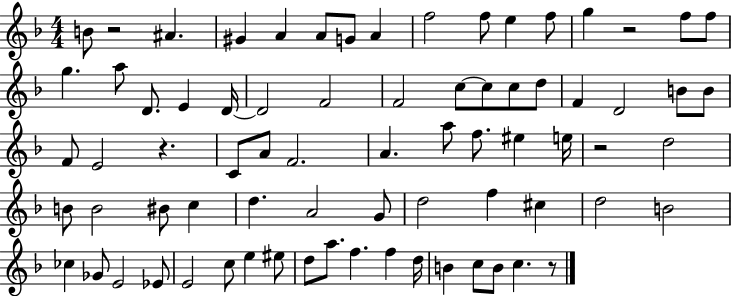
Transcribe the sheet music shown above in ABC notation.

X:1
T:
M:4/4
L:1/8
K:F
=B z4 ^A3 | ^G2 A2 A =G A2 | f4 f e2 f | g2 z4 f f |
g3 a D3/2 E2 D/2- | D4 F4 | F4 c- c c d | F2 D4 =B =B |
F E4 z3 | C A F6 | A3 a f3/2 ^e2 =e/2 | z4 d4 |
=B =B4 ^B c2 | d3 A4 G | d4 f2 ^c2 | d4 =B4 |
_c2 _G E4 _E | E4 c e2 ^e | d a3/2 f3 f2 d/2 | =B2 c =B c3 z |]